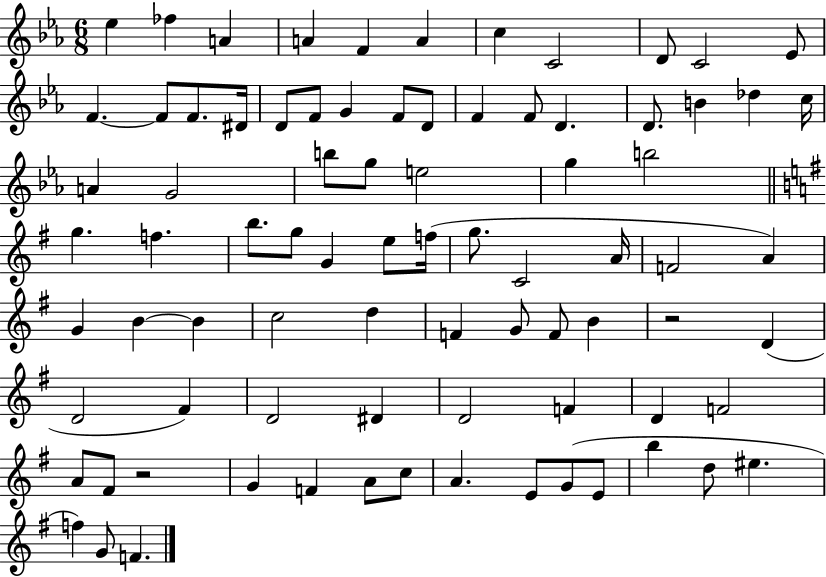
X:1
T:
M:6/8
L:1/8
K:Eb
e2 _f2 =A2 | =A2 F2 =A2 | c2 C4 | D C4 E |
F3- F F3/2 ^D/2 | D F G2 F D | F2 F D3 | D3/2 =B2 _d2 c/2 |
=A2 G4 | =b g =e4 | g2 =b4 ||
K:G
g3 =f3 | b3/2 g G2 e (=f/2 | g3/2 C4 A/2 | =F4 A2) |
G2 B2- B2 | c4 d2 | =F2 G =F B2 | z4 (D2 |
D4 F2) | D4 ^D2 | D4 =F2 | D2 =F4 |
A F z4 | G2 =F2 A c | A3 E (G E | b2 d ^e3 |
=f2) G =F3 |]